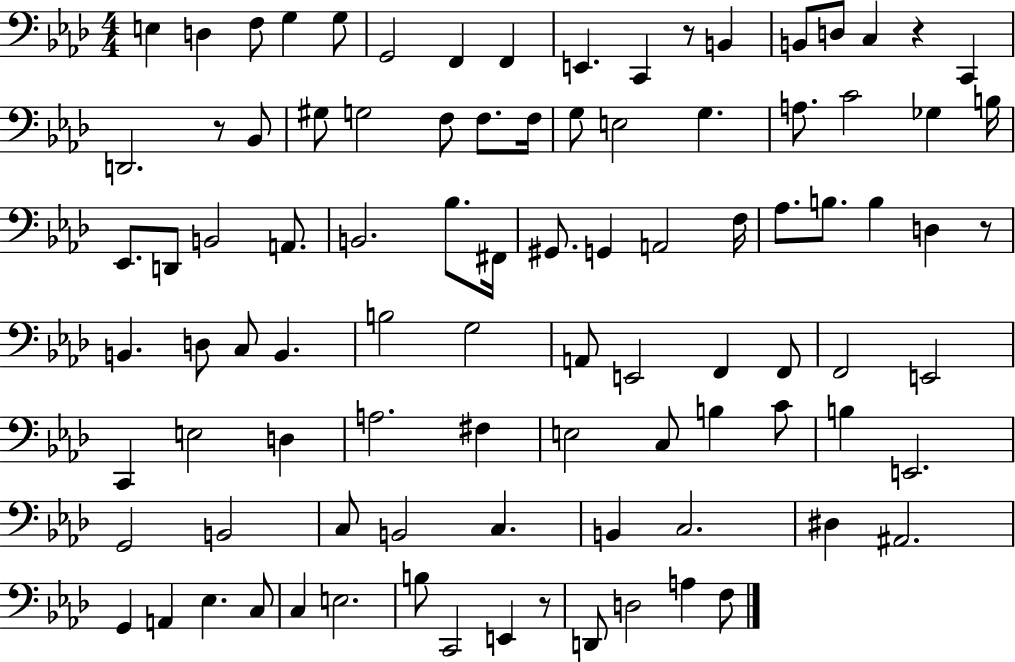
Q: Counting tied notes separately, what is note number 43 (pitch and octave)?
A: B3